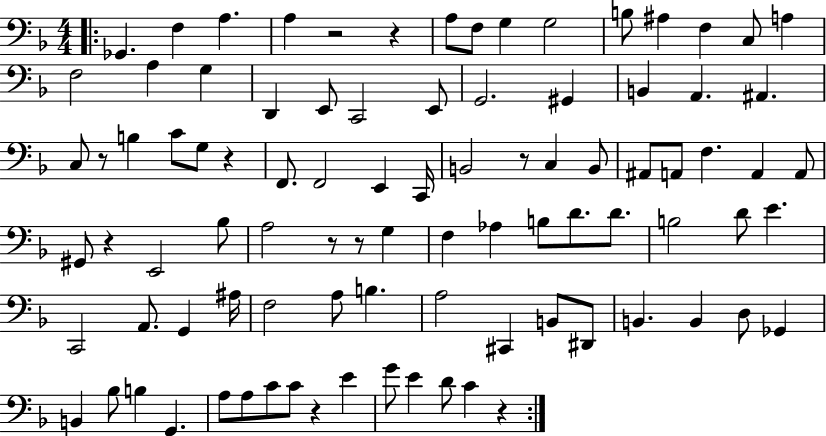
{
  \clef bass
  \numericTimeSignature
  \time 4/4
  \key f \major
  \repeat volta 2 { \bar ".|:" ges,4. f4 a4. | a4 r2 r4 | a8 f8 g4 g2 | b8 ais4 f4 c8 a4 | \break f2 a4 g4 | d,4 e,8 c,2 e,8 | g,2. gis,4 | b,4 a,4. ais,4. | \break c8 r8 b4 c'8 g8 r4 | f,8. f,2 e,4 c,16 | b,2 r8 c4 b,8 | ais,8 a,8 f4. a,4 a,8 | \break gis,8 r4 e,2 bes8 | a2 r8 r8 g4 | f4 aes4 b8 d'8. d'8. | b2 d'8 e'4. | \break c,2 a,8. g,4 ais16 | f2 a8 b4. | a2 cis,4 b,8 dis,8 | b,4. b,4 d8 ges,4 | \break b,4 bes8 b4 g,4. | a8 a8 c'8 c'8 r4 e'4 | g'8 e'4 d'8 c'4 r4 | }
}